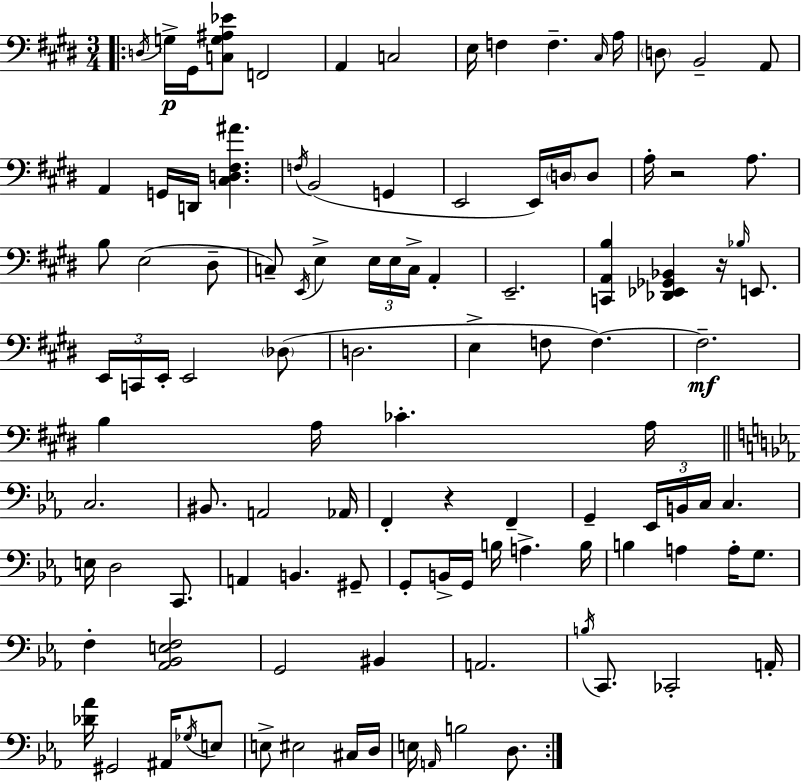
{D3/s} G3/s G#2/s [C3,G3,A#3,Eb4]/e F2/h A2/q C3/h E3/s F3/q F3/q. {C#3/s} A3/s D3/e B2/h A2/e A2/q G2/s D2/s [C#3,D3,F#3,A#4]/q. {F3/s} B2/h G2/q E2/h E2/s D3/s D3/e A3/s R/h A3/e. B3/e E3/h D#3/e C3/e {E2/s} E3/q 3(E3/s E3/s C3/s) A2/q E2/h. [C2,A2,B3]/q [Db2,Eb2,Gb2,Bb2]/q R/s {Bb3/s} E2/e. 3(E2/s C2/s E2/s) E2/h Db3/e D3/h. E3/q F3/e F3/q. F3/h. B3/q A3/s Cb4/q. A3/s C3/h. B#2/e. A2/h Ab2/s F2/q R/q F2/q G2/q 3(Eb2/s B2/s C3/s) C3/q. E3/s D3/h C2/e. A2/q B2/q. G#2/e G2/e B2/s G2/s B3/s A3/q. B3/s B3/q A3/q A3/s G3/e. F3/q [Ab2,Bb2,E3,F3]/h G2/h B#2/q A2/h. {B3/s} C2/e. Cb2/h A2/s [Db4,Ab4]/s G#2/h A#2/s {Gb3/s} E3/e E3/e E#3/h C#3/s D3/s E3/s {A2/s} B3/h D3/e.